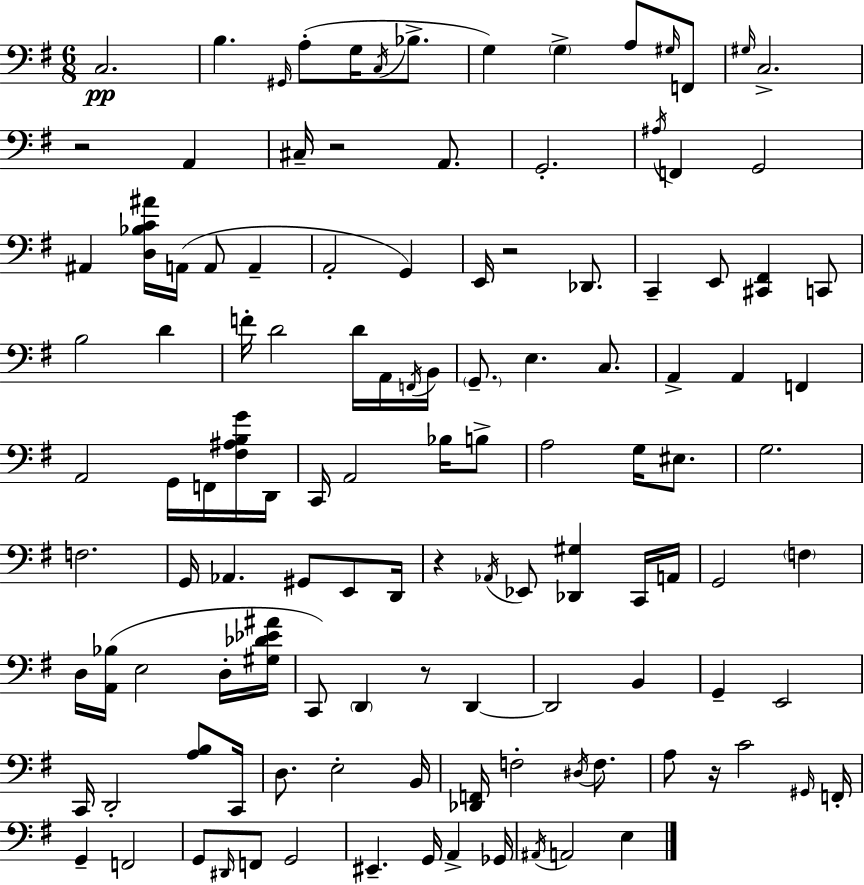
{
  \clef bass
  \numericTimeSignature
  \time 6/8
  \key g \major
  c2.\pp | b4. \grace { gis,16 } a8-.( g16 \acciaccatura { c16 } bes8.-> | g4) \parenthesize g4-> a8 \grace { gis16 } f,8 | \grace { gis16 } c2.-> | \break r2 a,4 | cis16-- r2 a,8. | g,2.-. | \acciaccatura { ais16 } f,4 g,2 | \break ais,4 <d bes c' ais'>16 a,16( a,8 a,4-- | a,2-. g,4) | e,16 r2 des,8. | c,4-- e,8 <cis, fis,>4 c,8 | \break b2 d'4 | f'16-. d'2 d'16 a,16 \acciaccatura { f,16 } b,16 | \parenthesize g,8.-- e4. c8. | a,4-> a,4 f,4 | \break a,2 g,16 f,16 <fis ais b g'>16 d,16 | c,16 a,2 bes16 b8-> | a2 g16 eis8. | g2. | \break f2. | g,16 aes,4. gis,8 e,8 d,16 | r4 \acciaccatura { aes,16 } ees,8 <des, gis>4 c,16 a,16 | g,2 \parenthesize f4 | \break d16 <a, bes>16( e2 d16-. <gis des' ees' ais'>16 | c,8) \parenthesize d,4 r8 d,4~ | d,2 b,4 | g,4-- e,2 | \break c,16 d,2-. <a b>8 c,16 | d8. e2-. b,16 | <des, f,>16 f2-. \acciaccatura { dis16 } f8. | a8 r16 c'2 \grace { gis,16 } f,16-. | \break g,4-- f,2 | g,8 \grace { dis,16 } f,8 g,2 | eis,4.-- g,16 a,4-> ges,16 | \acciaccatura { ais,16 } a,2 e4 | \break \bar "|."
}